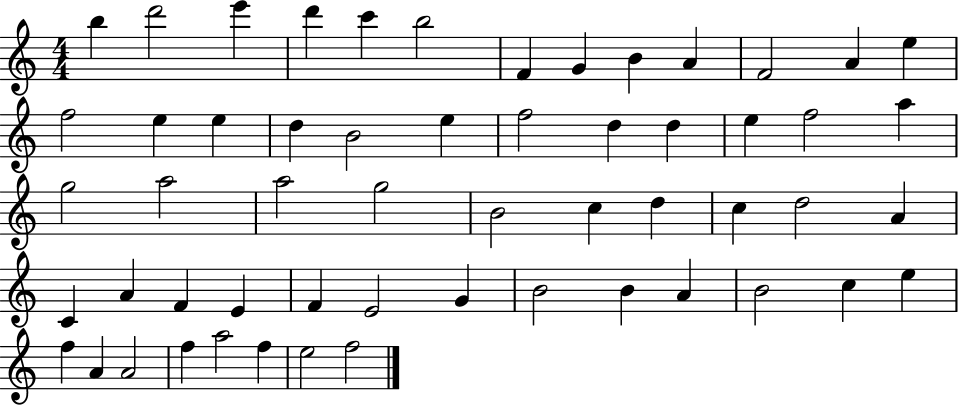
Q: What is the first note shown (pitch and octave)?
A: B5